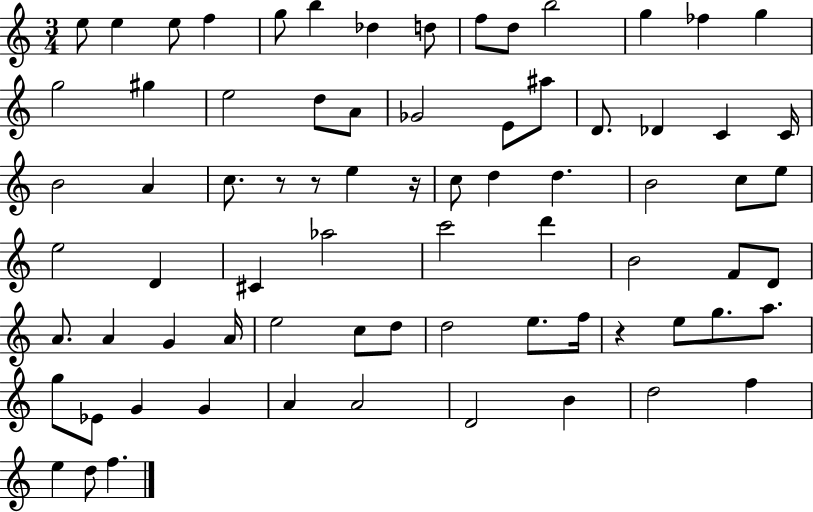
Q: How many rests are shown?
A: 4